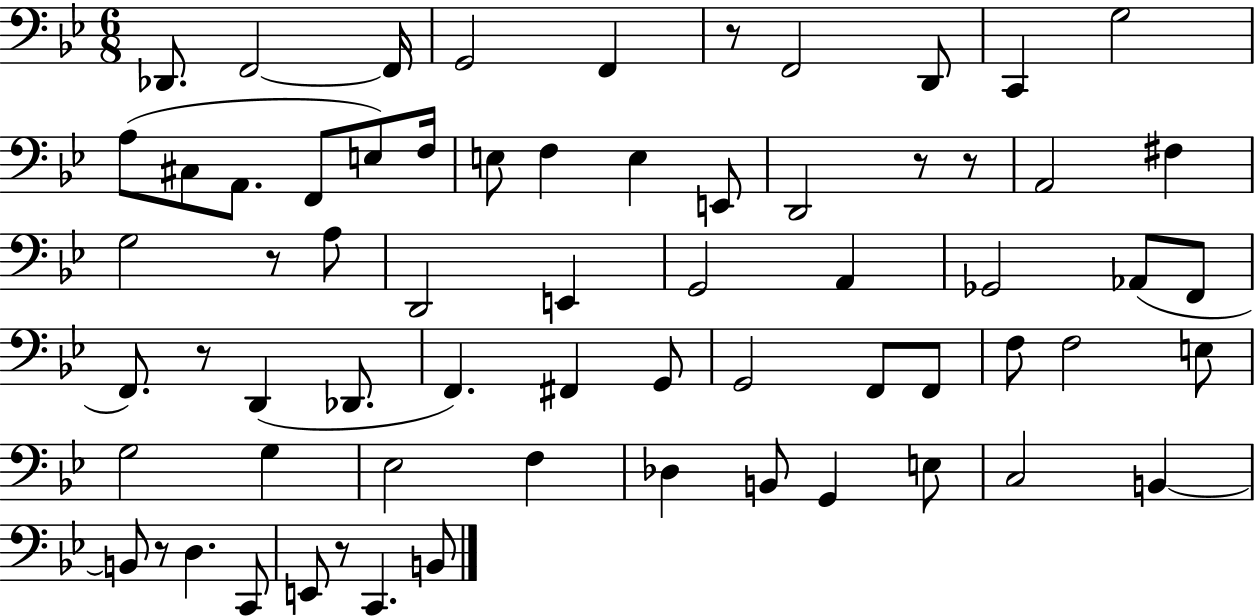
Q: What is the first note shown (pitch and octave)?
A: Db2